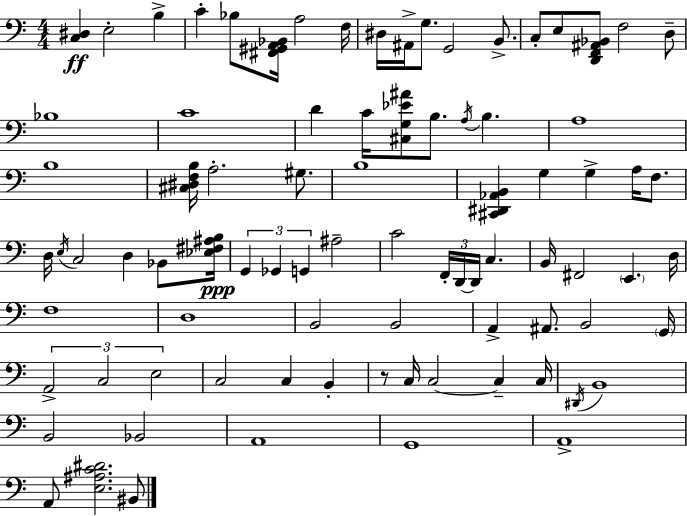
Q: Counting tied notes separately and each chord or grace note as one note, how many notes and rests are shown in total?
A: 85